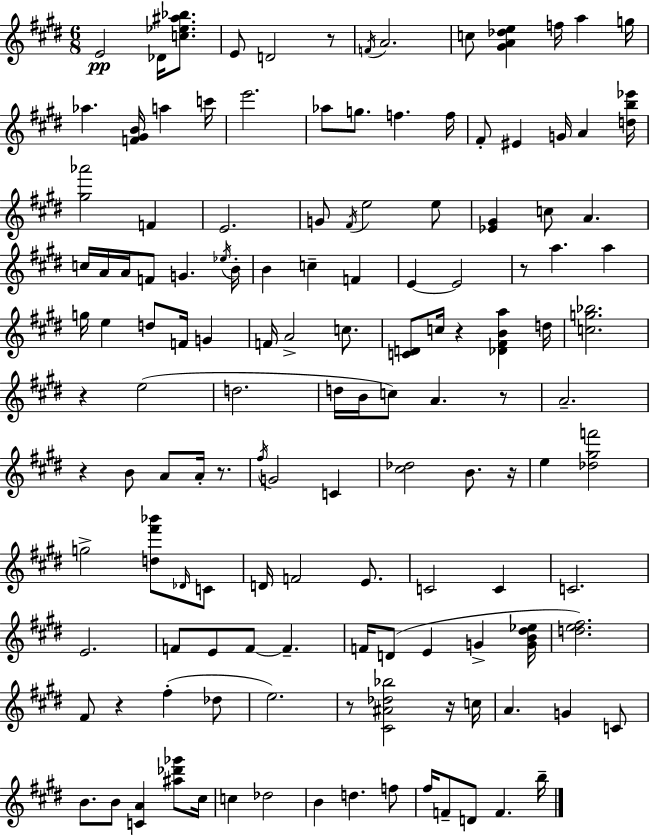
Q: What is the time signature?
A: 6/8